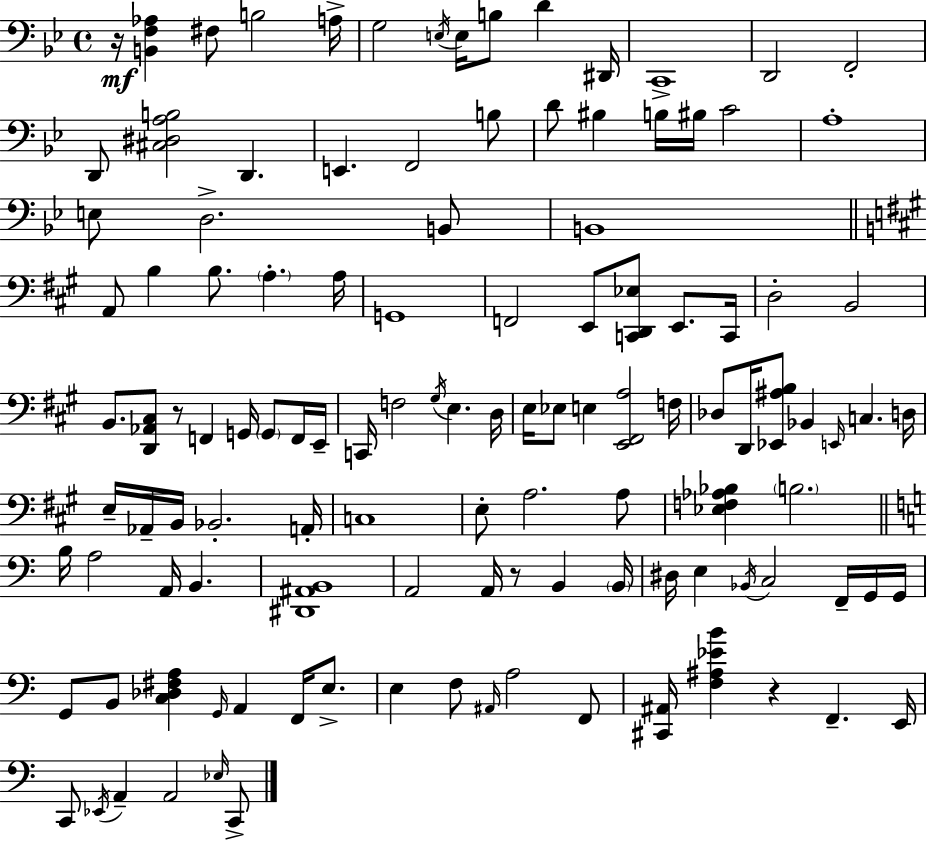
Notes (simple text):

R/s [B2,F3,Ab3]/q F#3/e B3/h A3/s G3/h {E3/s} E3/s B3/e D4/q D#2/s C2/w D2/h F2/h D2/e [C#3,D#3,A3,B3]/h D2/q. E2/q. F2/h B3/e D4/e B#3/q B3/s B#3/s C4/h A3/w E3/e D3/h. B2/e B2/w A2/e B3/q B3/e. A3/q. A3/s G2/w F2/h E2/e [C2,D2,Eb3]/e E2/e. C2/s D3/h B2/h B2/e. [D2,Ab2,C#3]/e R/e F2/q G2/s G2/e F2/s E2/s C2/s F3/h {G#3/s} E3/q. D3/s E3/s Eb3/e E3/q [E2,F#2,A3]/h F3/s Db3/e D2/s [Eb2,A#3,B3]/e Bb2/q {E2/s} C3/q. D3/s E3/s Ab2/s B2/s Bb2/h. A2/s C3/w E3/e A3/h. A3/e [Eb3,F3,Ab3,Bb3]/q B3/h. B3/s A3/h A2/s B2/q. [D#2,A#2,B2]/w A2/h A2/s R/e B2/q B2/s D#3/s E3/q {Bb2/s} C3/h F2/s G2/s G2/s G2/e B2/e [C3,Db3,F#3,A3]/q {G2/s} A2/q F2/s E3/e. E3/q F3/e {A#2/s} A3/h F2/e [C#2,A#2]/s [F3,A#3,Eb4,B4]/q R/q F2/q. E2/s C2/e {Eb2/s} A2/q A2/h {Eb3/s} C2/e